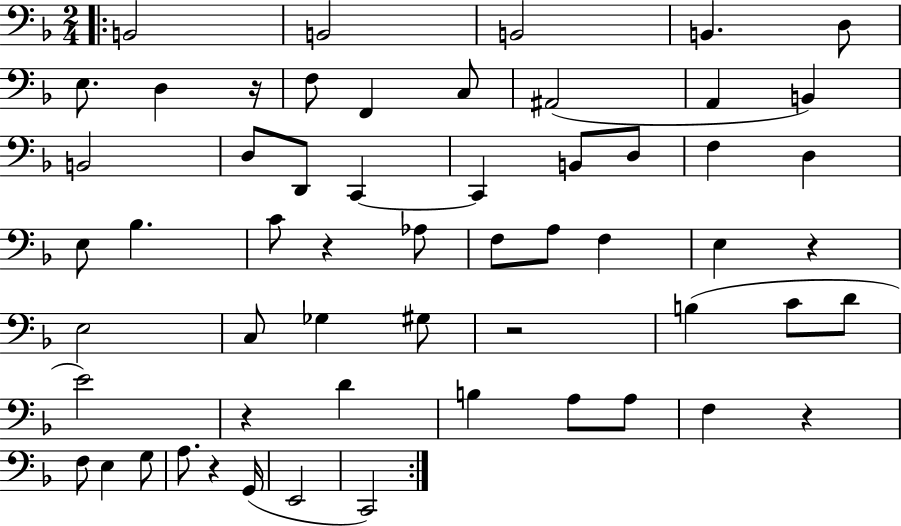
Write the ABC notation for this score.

X:1
T:
M:2/4
L:1/8
K:F clef=bass
|: =B,,4 | =B,,4 | =B,,4 | =B,,3 D, |
E,3/2 D,2 z/2 | F, F,,2 C, | (^A,,4 | A,,2 =B,,2) |
=B,,4 | D, D,, C,,2- | C,,2 =B,, D, | F,2 D,2 |
E, B,3 | C z2 _A, | F, A, F,2 | E,2 z2 |
E,4 | C, _G,2 ^G, | z4 | (=B,2 C D |
E4) | z2 D2 | =B,2 A, A, | F,2 z2 |
F, E,2 G, | A,3/2 z2 (G,,/2 | E,,4 | C,,4) :|